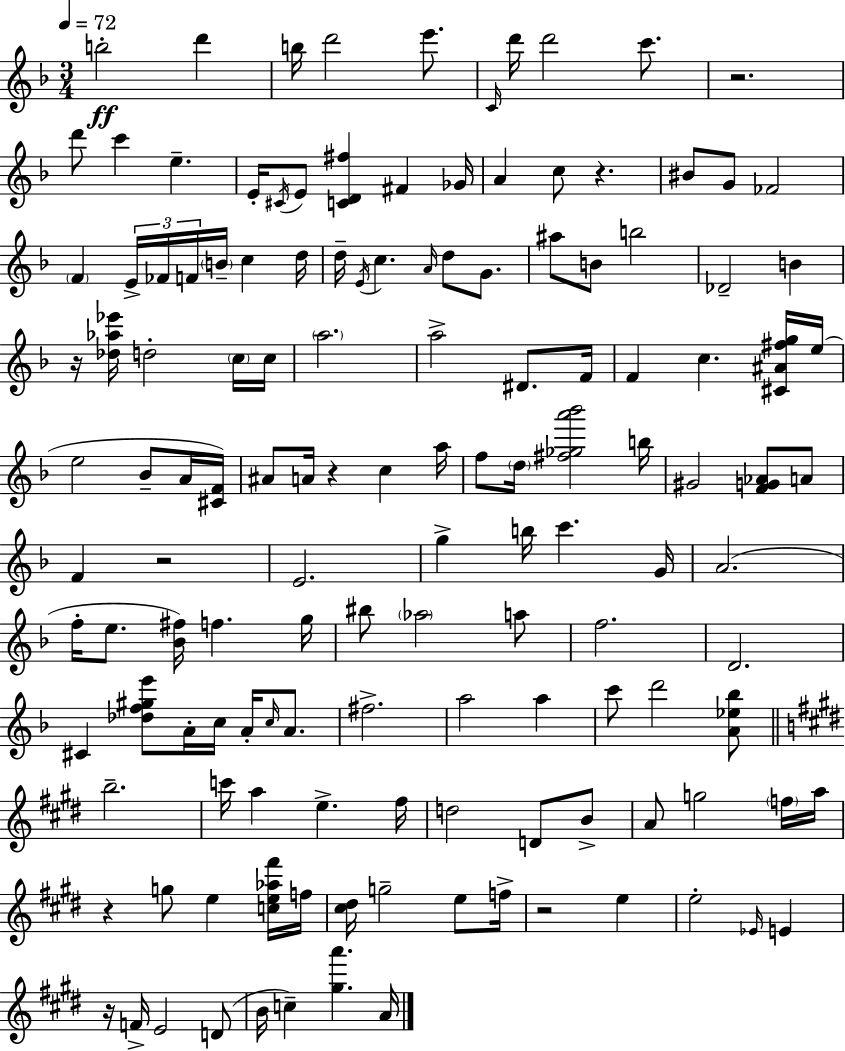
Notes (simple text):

B5/h D6/q B5/s D6/h E6/e. {C4/s} D6/s D6/h C6/e. R/h. D6/e C6/q E5/q. E4/s {C#4/s} E4/e [C4,D4,F#5]/q F#4/q Gb4/s A4/q C5/e R/q. B#4/e G4/e Fb4/h F4/q 3(E4/s Fb4/s F4/s) B4/s C5/q D5/s D5/s {E4/s} C5/q. {A4/s} D5/e G4/e. A#5/e B4/e B5/h Db4/h B4/q R/s [Db5,Ab5,Eb6]/s D5/h C5/s C5/s A5/h. A5/h D#4/e. F4/s F4/q C5/q. [C#4,A#4,F#5,G5]/s E5/s E5/h Bb4/e A4/s [C#4,F4]/s A#4/e A4/s R/q C5/q A5/s F5/e D5/s [F#5,Gb5,A6,Bb6]/h B5/s G#4/h [F4,G4,Ab4]/e A4/e F4/q R/h E4/h. G5/q B5/s C6/q. G4/s A4/h. F5/s E5/e. [Bb4,F#5]/s F5/q. G5/s B#5/e Ab5/h A5/e F5/h. D4/h. C#4/q [Db5,F5,G#5,E6]/e A4/s C5/s A4/s {C5/s} A4/e. F#5/h. A5/h A5/q C6/e D6/h [A4,Eb5,Bb5]/e B5/h. C6/s A5/q E5/q. F#5/s D5/h D4/e B4/e A4/e G5/h F5/s A5/s R/q G5/e E5/q [C5,E5,Ab5,F#6]/s F5/s [C#5,D#5]/s G5/h E5/e F5/s R/h E5/q E5/h {Eb4/s} E4/q R/s F4/s E4/h D4/e B4/s C5/q [G#5,A6]/q. A4/s